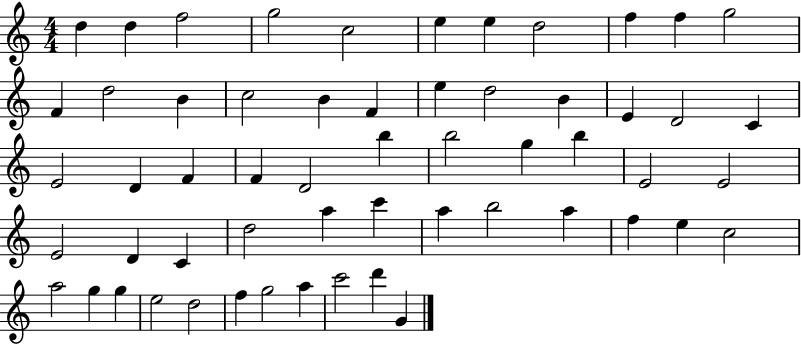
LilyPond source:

{
  \clef treble
  \numericTimeSignature
  \time 4/4
  \key c \major
  d''4 d''4 f''2 | g''2 c''2 | e''4 e''4 d''2 | f''4 f''4 g''2 | \break f'4 d''2 b'4 | c''2 b'4 f'4 | e''4 d''2 b'4 | e'4 d'2 c'4 | \break e'2 d'4 f'4 | f'4 d'2 b''4 | b''2 g''4 b''4 | e'2 e'2 | \break e'2 d'4 c'4 | d''2 a''4 c'''4 | a''4 b''2 a''4 | f''4 e''4 c''2 | \break a''2 g''4 g''4 | e''2 d''2 | f''4 g''2 a''4 | c'''2 d'''4 g'4 | \break \bar "|."
}